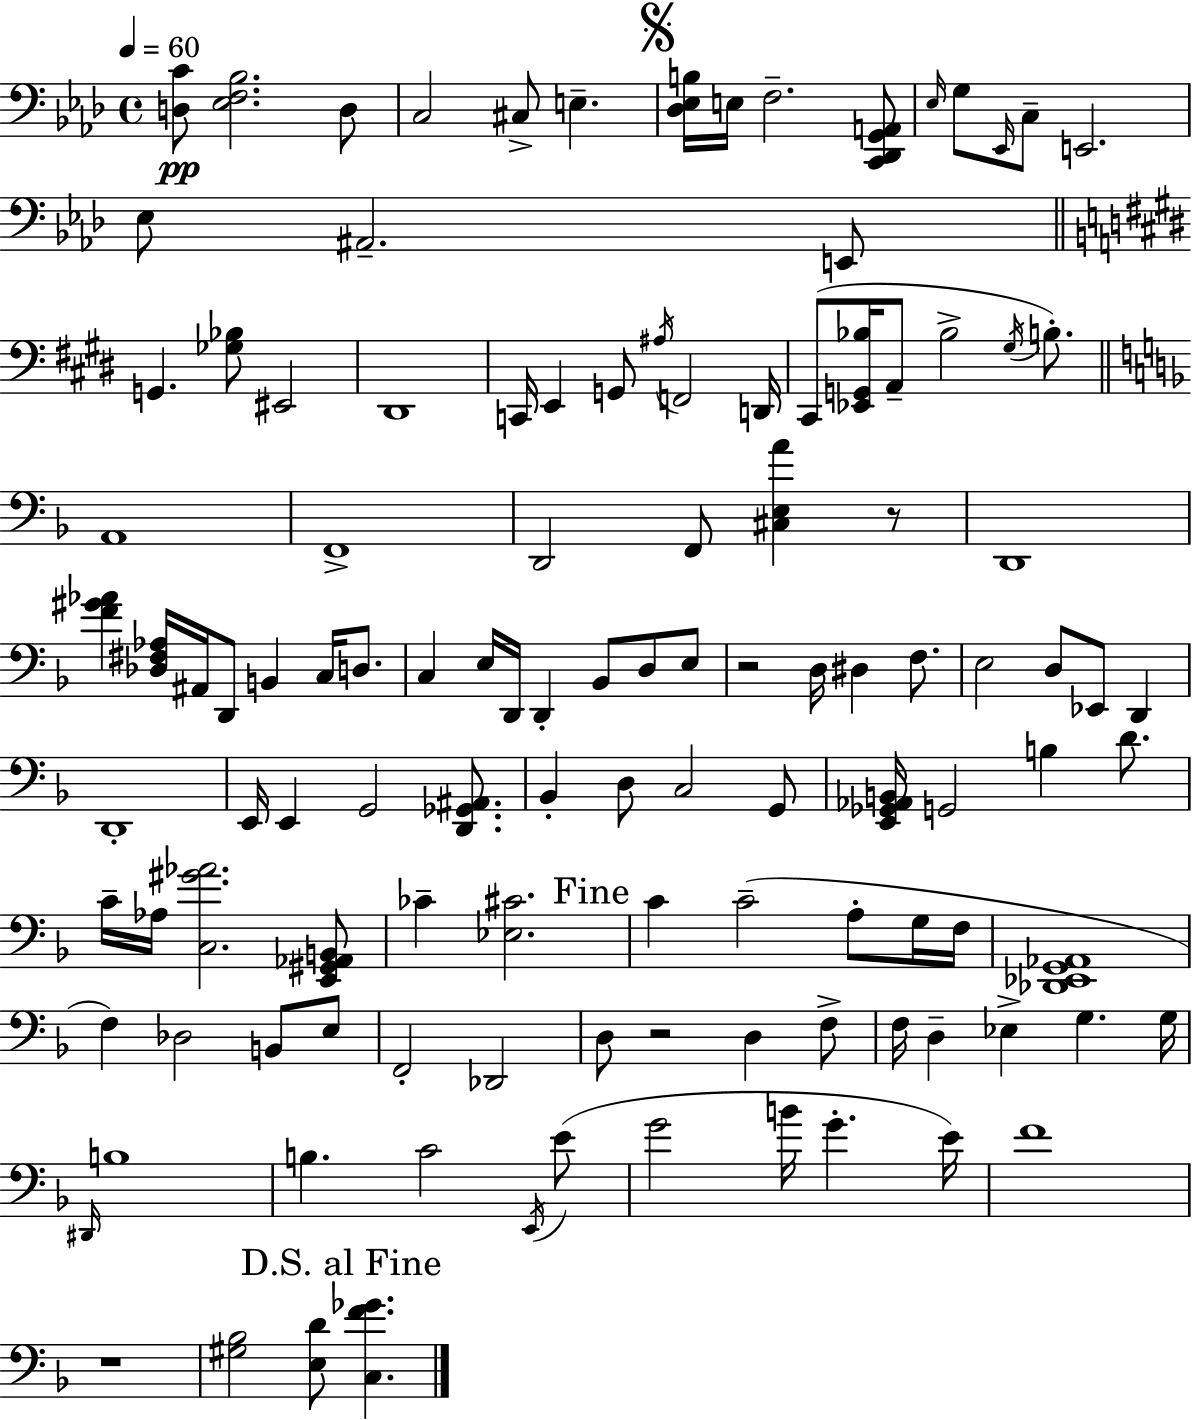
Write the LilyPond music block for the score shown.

{
  \clef bass
  \time 4/4
  \defaultTimeSignature
  \key f \minor
  \tempo 4 = 60
  <d c'>8\pp <ees f bes>2. d8 | c2 cis8-> e4.-- | \mark \markup { \musicglyph "scripts.segno" } <des ees b>16 e16 f2.-- <c, des, g, a,>8 | \grace { ees16 } g8 \grace { ees,16 } c8-- e,2. | \break ees8 ais,2.-- e,8 | \bar "||" \break \key e \major g,4. <ges bes>8 eis,2 | dis,1 | c,16 e,4 g,8 \acciaccatura { ais16 } f,2 d,16 | cis,8( <ees, g, bes>16 a,8-- bes2-> \acciaccatura { gis16 } b8.-.) | \break \bar "||" \break \key f \major a,1 | f,1-> | d,2 f,8 <cis e a'>4 r8 | d,1 | \break <f' gis' aes'>4 <des fis aes>16 ais,16 d,8 b,4 c16 d8. | c4 e16 d,16 d,4-. bes,8 d8 e8 | r2 d16 dis4 f8. | e2 d8 ees,8 d,4 | \break d,1-. | e,16 e,4 g,2 <d, ges, ais,>8. | bes,4-. d8 c2 g,8 | <e, ges, aes, b,>16 g,2 b4 d'8. | \break c'16-- aes16 <c gis' aes'>2. <e, gis, aes, b,>8 | ces'4-- <ees cis'>2. | \once \override Score.RehearsalMark.break-visibility = #begin-of-line-invisible \once \override Score.RehearsalMark.self-alignment-X = #RIGHT \mark "Fine" c'4 c'2--( a8-. g16 f16 | <des, ees, g, aes,>1 | \break f4) des2 b,8 e8 | f,2-. des,2 | d8 r2 d4 f8-> | f16 d4-- ees4-> g4. g16 | \break \grace { dis,16 } b1 | b4. c'2 \acciaccatura { e,16 } e'8( | g'2 b'16 g'4.-. e'16) | f'1 | \break r1 | <gis bes>2 <e d'>8 <c f' ges'>4. | \once \override Score.RehearsalMark.break-visibility = #begin-of-line-invisible \once \override Score.RehearsalMark.self-alignment-X = #RIGHT \mark "D.S. al Fine" \bar "|."
}